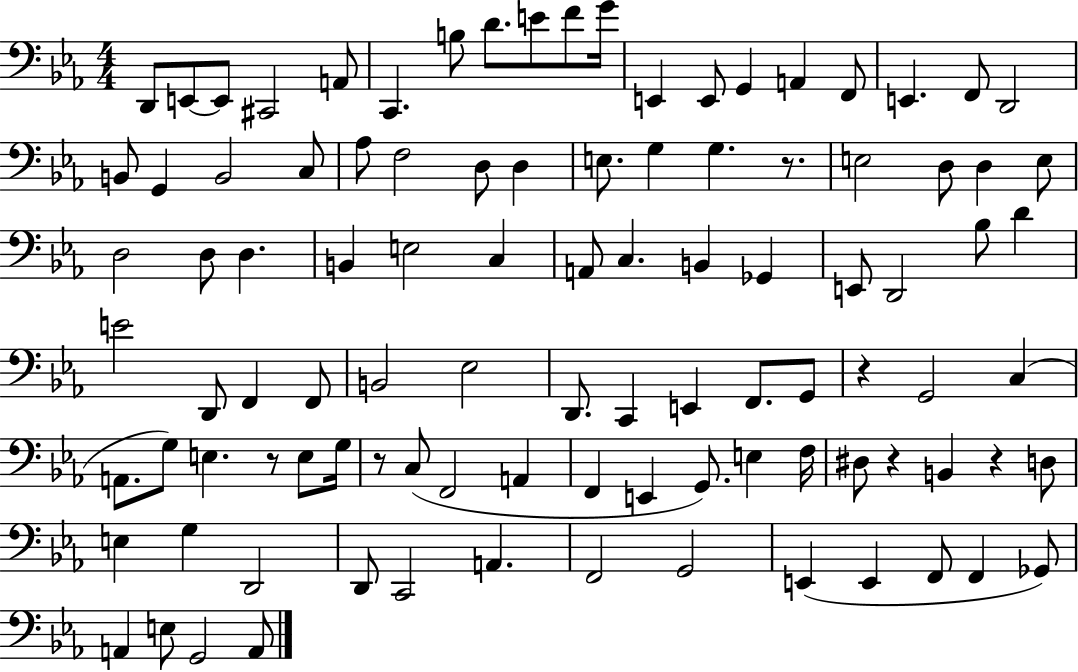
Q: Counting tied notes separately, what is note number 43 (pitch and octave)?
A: B2